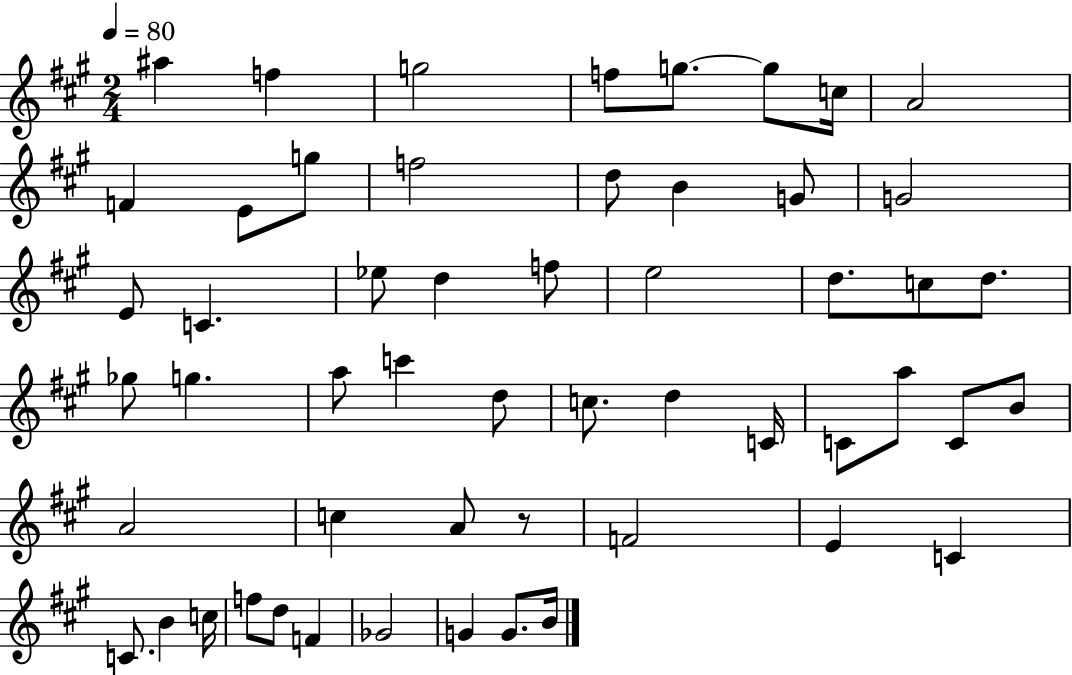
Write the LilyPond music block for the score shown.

{
  \clef treble
  \numericTimeSignature
  \time 2/4
  \key a \major
  \tempo 4 = 80
  ais''4 f''4 | g''2 | f''8 g''8.~ g''8 c''16 | a'2 | \break f'4 e'8 g''8 | f''2 | d''8 b'4 g'8 | g'2 | \break e'8 c'4. | ees''8 d''4 f''8 | e''2 | d''8. c''8 d''8. | \break ges''8 g''4. | a''8 c'''4 d''8 | c''8. d''4 c'16 | c'8 a''8 c'8 b'8 | \break a'2 | c''4 a'8 r8 | f'2 | e'4 c'4 | \break c'8. b'4 c''16 | f''8 d''8 f'4 | ges'2 | g'4 g'8. b'16 | \break \bar "|."
}